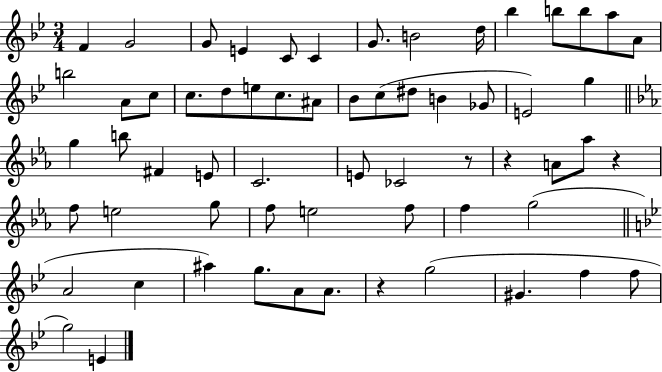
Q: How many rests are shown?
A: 4